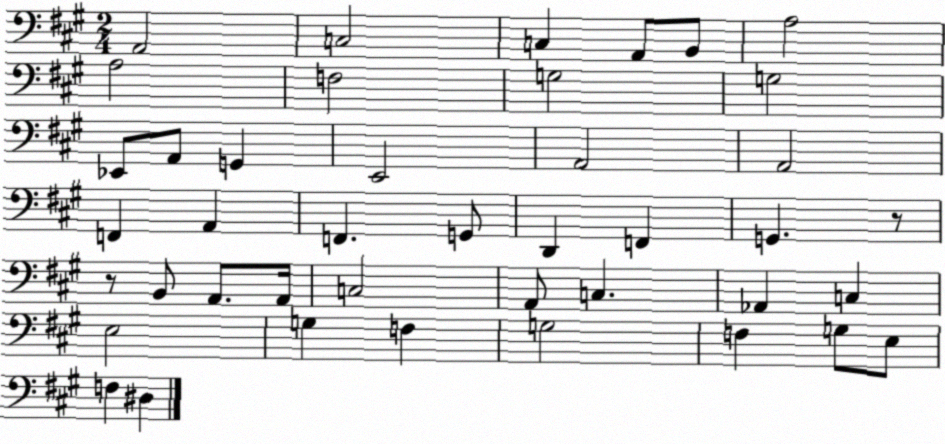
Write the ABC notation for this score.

X:1
T:
M:2/4
L:1/8
K:A clef=bass
A,,4 | =C,4 | =C,2 A,, B,, | A,4 |
A,4 | =F,4 | =G,4 | =G,4 |
_E,, A,, =G,,2 | E,,4 | A,,4 | A,,4 |
=F,,2 A,,2 | =F,,3 =G,, | D,,2 =F,,2 | =G,,3 z |
z B,, A,,3/2 A,,/2 | =C,4 | A,, =C,3 | _A,,2 =C,2 |
E,4 | =G,2 =F,2 | =G,4 | =F,2 =G, E, |
=F,2 ^D,2 |]